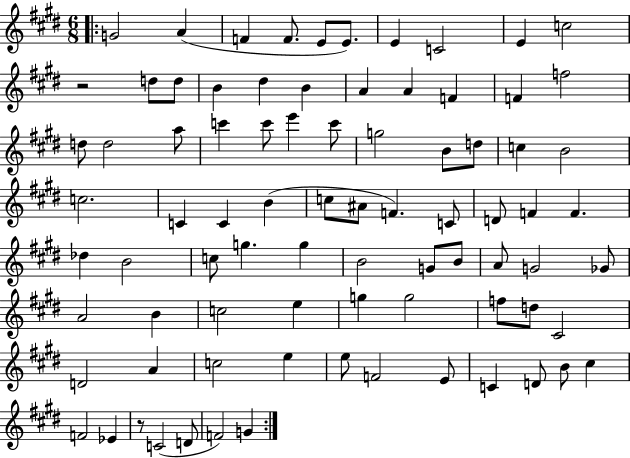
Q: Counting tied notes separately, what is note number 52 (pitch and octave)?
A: A4